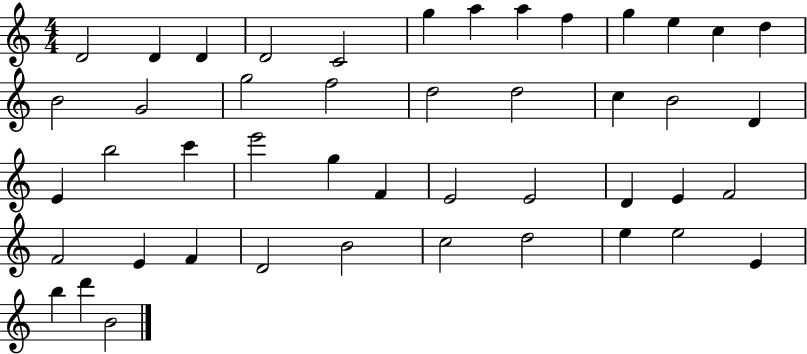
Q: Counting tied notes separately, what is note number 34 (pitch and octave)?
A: F4